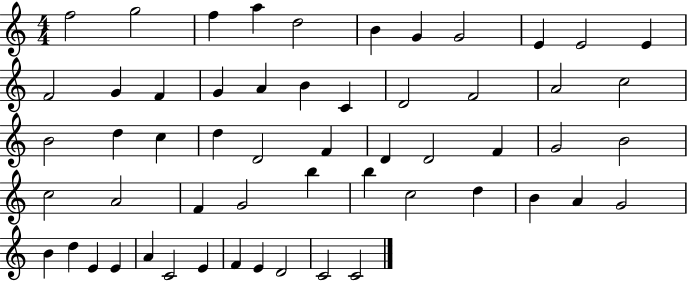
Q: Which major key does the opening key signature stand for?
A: C major